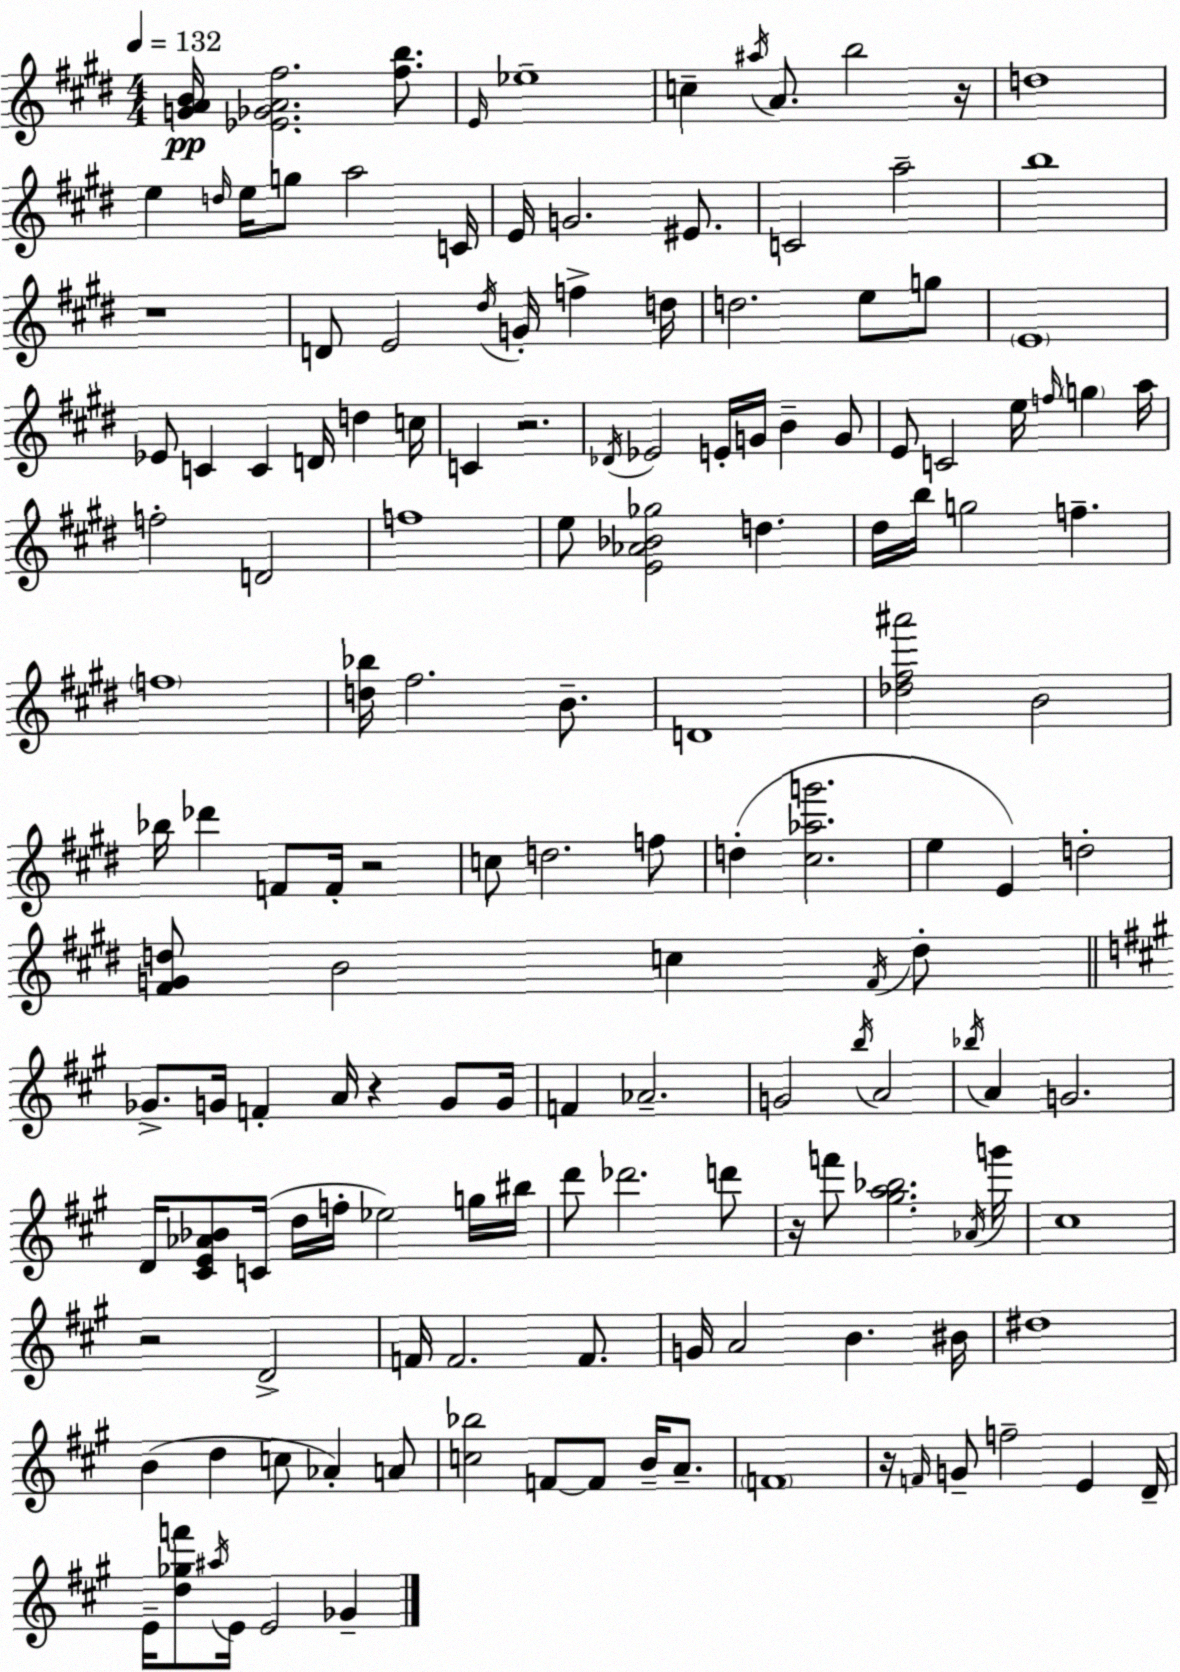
X:1
T:
M:4/4
L:1/8
Q:1/4=132
K:E
!pp![=GAB]/2 [_E_GAf]6 [fb]3/2 | {E/2} !tenuto!_e8 | !tenuto!=c2 {/^a/2} =A3/2 b4 z/2 | =d8 |
e2 {=d/2} e/2 =g a4 =C/2 | E/2 =G6 ^E3/2 | =C4 !tenuto!a4 | b8 |
z8 | =D E4 {/^d/2} .=G/2 !accent!=f2 =d/2 | =d6 e =g | E8 |
_E =C2 =C2 =D/2 =d2 =c/2 | =C2 z6 | {/_D/2} _E4 .=E/2 =G/2 !tenuto!B2 =G | E =C4 e/2 {=f/2} =g2 a/2 |
.=f4 =D4 | =f8 | e [E_A_B_g]4 =d3 | d/2 b/2 =g4 !tenuto!=f3 |
=f8 | [=d_b]/2 f6 !tenuto!=B3/2 | =D8 | [_df^a']4 B4 |
_b/2 _d'2 =F .=F/2 z4 | =c =d6 =f | (.=d2 [c_a=g']6 | e2 E2) .=d4 |
[F=G=d] B4 =c2 {/F/2} .=d ||
K:A
!accent!_G3/2 =G/2 .=F2 A/2 z2 =G =G/2 | =F2 !tenuto!_A6 | =G4 {/b/2} A4 | {/_b/2} A2 =G6 |
D/2 [CE_A_B] (=C/2 d/2 .=f/2 _e4) =g/2 ^b/2 | d' _d'6 =d' | z/2 =f' [ga_b]6 {/_A/2} =g'/2 | c8 |
z4 !accent!D4 | =F/2 =F6 =F3/2 | =G/2 A4 B3 ^B/2 | ^d8 |
(B2 d2 =c ._A2) =A | [=c_b]4 =F- =F !tenuto!=B/2 !tenuto!A3/2 | =F8 | z/2 {=F/2} !tenuto!=G !tenuto!=f4 E2 !tenuto!D/2 |
!tenuto!E/2 [d_g=f'] {/^a/2} E/2 E4 !tenuto!_G2 |]